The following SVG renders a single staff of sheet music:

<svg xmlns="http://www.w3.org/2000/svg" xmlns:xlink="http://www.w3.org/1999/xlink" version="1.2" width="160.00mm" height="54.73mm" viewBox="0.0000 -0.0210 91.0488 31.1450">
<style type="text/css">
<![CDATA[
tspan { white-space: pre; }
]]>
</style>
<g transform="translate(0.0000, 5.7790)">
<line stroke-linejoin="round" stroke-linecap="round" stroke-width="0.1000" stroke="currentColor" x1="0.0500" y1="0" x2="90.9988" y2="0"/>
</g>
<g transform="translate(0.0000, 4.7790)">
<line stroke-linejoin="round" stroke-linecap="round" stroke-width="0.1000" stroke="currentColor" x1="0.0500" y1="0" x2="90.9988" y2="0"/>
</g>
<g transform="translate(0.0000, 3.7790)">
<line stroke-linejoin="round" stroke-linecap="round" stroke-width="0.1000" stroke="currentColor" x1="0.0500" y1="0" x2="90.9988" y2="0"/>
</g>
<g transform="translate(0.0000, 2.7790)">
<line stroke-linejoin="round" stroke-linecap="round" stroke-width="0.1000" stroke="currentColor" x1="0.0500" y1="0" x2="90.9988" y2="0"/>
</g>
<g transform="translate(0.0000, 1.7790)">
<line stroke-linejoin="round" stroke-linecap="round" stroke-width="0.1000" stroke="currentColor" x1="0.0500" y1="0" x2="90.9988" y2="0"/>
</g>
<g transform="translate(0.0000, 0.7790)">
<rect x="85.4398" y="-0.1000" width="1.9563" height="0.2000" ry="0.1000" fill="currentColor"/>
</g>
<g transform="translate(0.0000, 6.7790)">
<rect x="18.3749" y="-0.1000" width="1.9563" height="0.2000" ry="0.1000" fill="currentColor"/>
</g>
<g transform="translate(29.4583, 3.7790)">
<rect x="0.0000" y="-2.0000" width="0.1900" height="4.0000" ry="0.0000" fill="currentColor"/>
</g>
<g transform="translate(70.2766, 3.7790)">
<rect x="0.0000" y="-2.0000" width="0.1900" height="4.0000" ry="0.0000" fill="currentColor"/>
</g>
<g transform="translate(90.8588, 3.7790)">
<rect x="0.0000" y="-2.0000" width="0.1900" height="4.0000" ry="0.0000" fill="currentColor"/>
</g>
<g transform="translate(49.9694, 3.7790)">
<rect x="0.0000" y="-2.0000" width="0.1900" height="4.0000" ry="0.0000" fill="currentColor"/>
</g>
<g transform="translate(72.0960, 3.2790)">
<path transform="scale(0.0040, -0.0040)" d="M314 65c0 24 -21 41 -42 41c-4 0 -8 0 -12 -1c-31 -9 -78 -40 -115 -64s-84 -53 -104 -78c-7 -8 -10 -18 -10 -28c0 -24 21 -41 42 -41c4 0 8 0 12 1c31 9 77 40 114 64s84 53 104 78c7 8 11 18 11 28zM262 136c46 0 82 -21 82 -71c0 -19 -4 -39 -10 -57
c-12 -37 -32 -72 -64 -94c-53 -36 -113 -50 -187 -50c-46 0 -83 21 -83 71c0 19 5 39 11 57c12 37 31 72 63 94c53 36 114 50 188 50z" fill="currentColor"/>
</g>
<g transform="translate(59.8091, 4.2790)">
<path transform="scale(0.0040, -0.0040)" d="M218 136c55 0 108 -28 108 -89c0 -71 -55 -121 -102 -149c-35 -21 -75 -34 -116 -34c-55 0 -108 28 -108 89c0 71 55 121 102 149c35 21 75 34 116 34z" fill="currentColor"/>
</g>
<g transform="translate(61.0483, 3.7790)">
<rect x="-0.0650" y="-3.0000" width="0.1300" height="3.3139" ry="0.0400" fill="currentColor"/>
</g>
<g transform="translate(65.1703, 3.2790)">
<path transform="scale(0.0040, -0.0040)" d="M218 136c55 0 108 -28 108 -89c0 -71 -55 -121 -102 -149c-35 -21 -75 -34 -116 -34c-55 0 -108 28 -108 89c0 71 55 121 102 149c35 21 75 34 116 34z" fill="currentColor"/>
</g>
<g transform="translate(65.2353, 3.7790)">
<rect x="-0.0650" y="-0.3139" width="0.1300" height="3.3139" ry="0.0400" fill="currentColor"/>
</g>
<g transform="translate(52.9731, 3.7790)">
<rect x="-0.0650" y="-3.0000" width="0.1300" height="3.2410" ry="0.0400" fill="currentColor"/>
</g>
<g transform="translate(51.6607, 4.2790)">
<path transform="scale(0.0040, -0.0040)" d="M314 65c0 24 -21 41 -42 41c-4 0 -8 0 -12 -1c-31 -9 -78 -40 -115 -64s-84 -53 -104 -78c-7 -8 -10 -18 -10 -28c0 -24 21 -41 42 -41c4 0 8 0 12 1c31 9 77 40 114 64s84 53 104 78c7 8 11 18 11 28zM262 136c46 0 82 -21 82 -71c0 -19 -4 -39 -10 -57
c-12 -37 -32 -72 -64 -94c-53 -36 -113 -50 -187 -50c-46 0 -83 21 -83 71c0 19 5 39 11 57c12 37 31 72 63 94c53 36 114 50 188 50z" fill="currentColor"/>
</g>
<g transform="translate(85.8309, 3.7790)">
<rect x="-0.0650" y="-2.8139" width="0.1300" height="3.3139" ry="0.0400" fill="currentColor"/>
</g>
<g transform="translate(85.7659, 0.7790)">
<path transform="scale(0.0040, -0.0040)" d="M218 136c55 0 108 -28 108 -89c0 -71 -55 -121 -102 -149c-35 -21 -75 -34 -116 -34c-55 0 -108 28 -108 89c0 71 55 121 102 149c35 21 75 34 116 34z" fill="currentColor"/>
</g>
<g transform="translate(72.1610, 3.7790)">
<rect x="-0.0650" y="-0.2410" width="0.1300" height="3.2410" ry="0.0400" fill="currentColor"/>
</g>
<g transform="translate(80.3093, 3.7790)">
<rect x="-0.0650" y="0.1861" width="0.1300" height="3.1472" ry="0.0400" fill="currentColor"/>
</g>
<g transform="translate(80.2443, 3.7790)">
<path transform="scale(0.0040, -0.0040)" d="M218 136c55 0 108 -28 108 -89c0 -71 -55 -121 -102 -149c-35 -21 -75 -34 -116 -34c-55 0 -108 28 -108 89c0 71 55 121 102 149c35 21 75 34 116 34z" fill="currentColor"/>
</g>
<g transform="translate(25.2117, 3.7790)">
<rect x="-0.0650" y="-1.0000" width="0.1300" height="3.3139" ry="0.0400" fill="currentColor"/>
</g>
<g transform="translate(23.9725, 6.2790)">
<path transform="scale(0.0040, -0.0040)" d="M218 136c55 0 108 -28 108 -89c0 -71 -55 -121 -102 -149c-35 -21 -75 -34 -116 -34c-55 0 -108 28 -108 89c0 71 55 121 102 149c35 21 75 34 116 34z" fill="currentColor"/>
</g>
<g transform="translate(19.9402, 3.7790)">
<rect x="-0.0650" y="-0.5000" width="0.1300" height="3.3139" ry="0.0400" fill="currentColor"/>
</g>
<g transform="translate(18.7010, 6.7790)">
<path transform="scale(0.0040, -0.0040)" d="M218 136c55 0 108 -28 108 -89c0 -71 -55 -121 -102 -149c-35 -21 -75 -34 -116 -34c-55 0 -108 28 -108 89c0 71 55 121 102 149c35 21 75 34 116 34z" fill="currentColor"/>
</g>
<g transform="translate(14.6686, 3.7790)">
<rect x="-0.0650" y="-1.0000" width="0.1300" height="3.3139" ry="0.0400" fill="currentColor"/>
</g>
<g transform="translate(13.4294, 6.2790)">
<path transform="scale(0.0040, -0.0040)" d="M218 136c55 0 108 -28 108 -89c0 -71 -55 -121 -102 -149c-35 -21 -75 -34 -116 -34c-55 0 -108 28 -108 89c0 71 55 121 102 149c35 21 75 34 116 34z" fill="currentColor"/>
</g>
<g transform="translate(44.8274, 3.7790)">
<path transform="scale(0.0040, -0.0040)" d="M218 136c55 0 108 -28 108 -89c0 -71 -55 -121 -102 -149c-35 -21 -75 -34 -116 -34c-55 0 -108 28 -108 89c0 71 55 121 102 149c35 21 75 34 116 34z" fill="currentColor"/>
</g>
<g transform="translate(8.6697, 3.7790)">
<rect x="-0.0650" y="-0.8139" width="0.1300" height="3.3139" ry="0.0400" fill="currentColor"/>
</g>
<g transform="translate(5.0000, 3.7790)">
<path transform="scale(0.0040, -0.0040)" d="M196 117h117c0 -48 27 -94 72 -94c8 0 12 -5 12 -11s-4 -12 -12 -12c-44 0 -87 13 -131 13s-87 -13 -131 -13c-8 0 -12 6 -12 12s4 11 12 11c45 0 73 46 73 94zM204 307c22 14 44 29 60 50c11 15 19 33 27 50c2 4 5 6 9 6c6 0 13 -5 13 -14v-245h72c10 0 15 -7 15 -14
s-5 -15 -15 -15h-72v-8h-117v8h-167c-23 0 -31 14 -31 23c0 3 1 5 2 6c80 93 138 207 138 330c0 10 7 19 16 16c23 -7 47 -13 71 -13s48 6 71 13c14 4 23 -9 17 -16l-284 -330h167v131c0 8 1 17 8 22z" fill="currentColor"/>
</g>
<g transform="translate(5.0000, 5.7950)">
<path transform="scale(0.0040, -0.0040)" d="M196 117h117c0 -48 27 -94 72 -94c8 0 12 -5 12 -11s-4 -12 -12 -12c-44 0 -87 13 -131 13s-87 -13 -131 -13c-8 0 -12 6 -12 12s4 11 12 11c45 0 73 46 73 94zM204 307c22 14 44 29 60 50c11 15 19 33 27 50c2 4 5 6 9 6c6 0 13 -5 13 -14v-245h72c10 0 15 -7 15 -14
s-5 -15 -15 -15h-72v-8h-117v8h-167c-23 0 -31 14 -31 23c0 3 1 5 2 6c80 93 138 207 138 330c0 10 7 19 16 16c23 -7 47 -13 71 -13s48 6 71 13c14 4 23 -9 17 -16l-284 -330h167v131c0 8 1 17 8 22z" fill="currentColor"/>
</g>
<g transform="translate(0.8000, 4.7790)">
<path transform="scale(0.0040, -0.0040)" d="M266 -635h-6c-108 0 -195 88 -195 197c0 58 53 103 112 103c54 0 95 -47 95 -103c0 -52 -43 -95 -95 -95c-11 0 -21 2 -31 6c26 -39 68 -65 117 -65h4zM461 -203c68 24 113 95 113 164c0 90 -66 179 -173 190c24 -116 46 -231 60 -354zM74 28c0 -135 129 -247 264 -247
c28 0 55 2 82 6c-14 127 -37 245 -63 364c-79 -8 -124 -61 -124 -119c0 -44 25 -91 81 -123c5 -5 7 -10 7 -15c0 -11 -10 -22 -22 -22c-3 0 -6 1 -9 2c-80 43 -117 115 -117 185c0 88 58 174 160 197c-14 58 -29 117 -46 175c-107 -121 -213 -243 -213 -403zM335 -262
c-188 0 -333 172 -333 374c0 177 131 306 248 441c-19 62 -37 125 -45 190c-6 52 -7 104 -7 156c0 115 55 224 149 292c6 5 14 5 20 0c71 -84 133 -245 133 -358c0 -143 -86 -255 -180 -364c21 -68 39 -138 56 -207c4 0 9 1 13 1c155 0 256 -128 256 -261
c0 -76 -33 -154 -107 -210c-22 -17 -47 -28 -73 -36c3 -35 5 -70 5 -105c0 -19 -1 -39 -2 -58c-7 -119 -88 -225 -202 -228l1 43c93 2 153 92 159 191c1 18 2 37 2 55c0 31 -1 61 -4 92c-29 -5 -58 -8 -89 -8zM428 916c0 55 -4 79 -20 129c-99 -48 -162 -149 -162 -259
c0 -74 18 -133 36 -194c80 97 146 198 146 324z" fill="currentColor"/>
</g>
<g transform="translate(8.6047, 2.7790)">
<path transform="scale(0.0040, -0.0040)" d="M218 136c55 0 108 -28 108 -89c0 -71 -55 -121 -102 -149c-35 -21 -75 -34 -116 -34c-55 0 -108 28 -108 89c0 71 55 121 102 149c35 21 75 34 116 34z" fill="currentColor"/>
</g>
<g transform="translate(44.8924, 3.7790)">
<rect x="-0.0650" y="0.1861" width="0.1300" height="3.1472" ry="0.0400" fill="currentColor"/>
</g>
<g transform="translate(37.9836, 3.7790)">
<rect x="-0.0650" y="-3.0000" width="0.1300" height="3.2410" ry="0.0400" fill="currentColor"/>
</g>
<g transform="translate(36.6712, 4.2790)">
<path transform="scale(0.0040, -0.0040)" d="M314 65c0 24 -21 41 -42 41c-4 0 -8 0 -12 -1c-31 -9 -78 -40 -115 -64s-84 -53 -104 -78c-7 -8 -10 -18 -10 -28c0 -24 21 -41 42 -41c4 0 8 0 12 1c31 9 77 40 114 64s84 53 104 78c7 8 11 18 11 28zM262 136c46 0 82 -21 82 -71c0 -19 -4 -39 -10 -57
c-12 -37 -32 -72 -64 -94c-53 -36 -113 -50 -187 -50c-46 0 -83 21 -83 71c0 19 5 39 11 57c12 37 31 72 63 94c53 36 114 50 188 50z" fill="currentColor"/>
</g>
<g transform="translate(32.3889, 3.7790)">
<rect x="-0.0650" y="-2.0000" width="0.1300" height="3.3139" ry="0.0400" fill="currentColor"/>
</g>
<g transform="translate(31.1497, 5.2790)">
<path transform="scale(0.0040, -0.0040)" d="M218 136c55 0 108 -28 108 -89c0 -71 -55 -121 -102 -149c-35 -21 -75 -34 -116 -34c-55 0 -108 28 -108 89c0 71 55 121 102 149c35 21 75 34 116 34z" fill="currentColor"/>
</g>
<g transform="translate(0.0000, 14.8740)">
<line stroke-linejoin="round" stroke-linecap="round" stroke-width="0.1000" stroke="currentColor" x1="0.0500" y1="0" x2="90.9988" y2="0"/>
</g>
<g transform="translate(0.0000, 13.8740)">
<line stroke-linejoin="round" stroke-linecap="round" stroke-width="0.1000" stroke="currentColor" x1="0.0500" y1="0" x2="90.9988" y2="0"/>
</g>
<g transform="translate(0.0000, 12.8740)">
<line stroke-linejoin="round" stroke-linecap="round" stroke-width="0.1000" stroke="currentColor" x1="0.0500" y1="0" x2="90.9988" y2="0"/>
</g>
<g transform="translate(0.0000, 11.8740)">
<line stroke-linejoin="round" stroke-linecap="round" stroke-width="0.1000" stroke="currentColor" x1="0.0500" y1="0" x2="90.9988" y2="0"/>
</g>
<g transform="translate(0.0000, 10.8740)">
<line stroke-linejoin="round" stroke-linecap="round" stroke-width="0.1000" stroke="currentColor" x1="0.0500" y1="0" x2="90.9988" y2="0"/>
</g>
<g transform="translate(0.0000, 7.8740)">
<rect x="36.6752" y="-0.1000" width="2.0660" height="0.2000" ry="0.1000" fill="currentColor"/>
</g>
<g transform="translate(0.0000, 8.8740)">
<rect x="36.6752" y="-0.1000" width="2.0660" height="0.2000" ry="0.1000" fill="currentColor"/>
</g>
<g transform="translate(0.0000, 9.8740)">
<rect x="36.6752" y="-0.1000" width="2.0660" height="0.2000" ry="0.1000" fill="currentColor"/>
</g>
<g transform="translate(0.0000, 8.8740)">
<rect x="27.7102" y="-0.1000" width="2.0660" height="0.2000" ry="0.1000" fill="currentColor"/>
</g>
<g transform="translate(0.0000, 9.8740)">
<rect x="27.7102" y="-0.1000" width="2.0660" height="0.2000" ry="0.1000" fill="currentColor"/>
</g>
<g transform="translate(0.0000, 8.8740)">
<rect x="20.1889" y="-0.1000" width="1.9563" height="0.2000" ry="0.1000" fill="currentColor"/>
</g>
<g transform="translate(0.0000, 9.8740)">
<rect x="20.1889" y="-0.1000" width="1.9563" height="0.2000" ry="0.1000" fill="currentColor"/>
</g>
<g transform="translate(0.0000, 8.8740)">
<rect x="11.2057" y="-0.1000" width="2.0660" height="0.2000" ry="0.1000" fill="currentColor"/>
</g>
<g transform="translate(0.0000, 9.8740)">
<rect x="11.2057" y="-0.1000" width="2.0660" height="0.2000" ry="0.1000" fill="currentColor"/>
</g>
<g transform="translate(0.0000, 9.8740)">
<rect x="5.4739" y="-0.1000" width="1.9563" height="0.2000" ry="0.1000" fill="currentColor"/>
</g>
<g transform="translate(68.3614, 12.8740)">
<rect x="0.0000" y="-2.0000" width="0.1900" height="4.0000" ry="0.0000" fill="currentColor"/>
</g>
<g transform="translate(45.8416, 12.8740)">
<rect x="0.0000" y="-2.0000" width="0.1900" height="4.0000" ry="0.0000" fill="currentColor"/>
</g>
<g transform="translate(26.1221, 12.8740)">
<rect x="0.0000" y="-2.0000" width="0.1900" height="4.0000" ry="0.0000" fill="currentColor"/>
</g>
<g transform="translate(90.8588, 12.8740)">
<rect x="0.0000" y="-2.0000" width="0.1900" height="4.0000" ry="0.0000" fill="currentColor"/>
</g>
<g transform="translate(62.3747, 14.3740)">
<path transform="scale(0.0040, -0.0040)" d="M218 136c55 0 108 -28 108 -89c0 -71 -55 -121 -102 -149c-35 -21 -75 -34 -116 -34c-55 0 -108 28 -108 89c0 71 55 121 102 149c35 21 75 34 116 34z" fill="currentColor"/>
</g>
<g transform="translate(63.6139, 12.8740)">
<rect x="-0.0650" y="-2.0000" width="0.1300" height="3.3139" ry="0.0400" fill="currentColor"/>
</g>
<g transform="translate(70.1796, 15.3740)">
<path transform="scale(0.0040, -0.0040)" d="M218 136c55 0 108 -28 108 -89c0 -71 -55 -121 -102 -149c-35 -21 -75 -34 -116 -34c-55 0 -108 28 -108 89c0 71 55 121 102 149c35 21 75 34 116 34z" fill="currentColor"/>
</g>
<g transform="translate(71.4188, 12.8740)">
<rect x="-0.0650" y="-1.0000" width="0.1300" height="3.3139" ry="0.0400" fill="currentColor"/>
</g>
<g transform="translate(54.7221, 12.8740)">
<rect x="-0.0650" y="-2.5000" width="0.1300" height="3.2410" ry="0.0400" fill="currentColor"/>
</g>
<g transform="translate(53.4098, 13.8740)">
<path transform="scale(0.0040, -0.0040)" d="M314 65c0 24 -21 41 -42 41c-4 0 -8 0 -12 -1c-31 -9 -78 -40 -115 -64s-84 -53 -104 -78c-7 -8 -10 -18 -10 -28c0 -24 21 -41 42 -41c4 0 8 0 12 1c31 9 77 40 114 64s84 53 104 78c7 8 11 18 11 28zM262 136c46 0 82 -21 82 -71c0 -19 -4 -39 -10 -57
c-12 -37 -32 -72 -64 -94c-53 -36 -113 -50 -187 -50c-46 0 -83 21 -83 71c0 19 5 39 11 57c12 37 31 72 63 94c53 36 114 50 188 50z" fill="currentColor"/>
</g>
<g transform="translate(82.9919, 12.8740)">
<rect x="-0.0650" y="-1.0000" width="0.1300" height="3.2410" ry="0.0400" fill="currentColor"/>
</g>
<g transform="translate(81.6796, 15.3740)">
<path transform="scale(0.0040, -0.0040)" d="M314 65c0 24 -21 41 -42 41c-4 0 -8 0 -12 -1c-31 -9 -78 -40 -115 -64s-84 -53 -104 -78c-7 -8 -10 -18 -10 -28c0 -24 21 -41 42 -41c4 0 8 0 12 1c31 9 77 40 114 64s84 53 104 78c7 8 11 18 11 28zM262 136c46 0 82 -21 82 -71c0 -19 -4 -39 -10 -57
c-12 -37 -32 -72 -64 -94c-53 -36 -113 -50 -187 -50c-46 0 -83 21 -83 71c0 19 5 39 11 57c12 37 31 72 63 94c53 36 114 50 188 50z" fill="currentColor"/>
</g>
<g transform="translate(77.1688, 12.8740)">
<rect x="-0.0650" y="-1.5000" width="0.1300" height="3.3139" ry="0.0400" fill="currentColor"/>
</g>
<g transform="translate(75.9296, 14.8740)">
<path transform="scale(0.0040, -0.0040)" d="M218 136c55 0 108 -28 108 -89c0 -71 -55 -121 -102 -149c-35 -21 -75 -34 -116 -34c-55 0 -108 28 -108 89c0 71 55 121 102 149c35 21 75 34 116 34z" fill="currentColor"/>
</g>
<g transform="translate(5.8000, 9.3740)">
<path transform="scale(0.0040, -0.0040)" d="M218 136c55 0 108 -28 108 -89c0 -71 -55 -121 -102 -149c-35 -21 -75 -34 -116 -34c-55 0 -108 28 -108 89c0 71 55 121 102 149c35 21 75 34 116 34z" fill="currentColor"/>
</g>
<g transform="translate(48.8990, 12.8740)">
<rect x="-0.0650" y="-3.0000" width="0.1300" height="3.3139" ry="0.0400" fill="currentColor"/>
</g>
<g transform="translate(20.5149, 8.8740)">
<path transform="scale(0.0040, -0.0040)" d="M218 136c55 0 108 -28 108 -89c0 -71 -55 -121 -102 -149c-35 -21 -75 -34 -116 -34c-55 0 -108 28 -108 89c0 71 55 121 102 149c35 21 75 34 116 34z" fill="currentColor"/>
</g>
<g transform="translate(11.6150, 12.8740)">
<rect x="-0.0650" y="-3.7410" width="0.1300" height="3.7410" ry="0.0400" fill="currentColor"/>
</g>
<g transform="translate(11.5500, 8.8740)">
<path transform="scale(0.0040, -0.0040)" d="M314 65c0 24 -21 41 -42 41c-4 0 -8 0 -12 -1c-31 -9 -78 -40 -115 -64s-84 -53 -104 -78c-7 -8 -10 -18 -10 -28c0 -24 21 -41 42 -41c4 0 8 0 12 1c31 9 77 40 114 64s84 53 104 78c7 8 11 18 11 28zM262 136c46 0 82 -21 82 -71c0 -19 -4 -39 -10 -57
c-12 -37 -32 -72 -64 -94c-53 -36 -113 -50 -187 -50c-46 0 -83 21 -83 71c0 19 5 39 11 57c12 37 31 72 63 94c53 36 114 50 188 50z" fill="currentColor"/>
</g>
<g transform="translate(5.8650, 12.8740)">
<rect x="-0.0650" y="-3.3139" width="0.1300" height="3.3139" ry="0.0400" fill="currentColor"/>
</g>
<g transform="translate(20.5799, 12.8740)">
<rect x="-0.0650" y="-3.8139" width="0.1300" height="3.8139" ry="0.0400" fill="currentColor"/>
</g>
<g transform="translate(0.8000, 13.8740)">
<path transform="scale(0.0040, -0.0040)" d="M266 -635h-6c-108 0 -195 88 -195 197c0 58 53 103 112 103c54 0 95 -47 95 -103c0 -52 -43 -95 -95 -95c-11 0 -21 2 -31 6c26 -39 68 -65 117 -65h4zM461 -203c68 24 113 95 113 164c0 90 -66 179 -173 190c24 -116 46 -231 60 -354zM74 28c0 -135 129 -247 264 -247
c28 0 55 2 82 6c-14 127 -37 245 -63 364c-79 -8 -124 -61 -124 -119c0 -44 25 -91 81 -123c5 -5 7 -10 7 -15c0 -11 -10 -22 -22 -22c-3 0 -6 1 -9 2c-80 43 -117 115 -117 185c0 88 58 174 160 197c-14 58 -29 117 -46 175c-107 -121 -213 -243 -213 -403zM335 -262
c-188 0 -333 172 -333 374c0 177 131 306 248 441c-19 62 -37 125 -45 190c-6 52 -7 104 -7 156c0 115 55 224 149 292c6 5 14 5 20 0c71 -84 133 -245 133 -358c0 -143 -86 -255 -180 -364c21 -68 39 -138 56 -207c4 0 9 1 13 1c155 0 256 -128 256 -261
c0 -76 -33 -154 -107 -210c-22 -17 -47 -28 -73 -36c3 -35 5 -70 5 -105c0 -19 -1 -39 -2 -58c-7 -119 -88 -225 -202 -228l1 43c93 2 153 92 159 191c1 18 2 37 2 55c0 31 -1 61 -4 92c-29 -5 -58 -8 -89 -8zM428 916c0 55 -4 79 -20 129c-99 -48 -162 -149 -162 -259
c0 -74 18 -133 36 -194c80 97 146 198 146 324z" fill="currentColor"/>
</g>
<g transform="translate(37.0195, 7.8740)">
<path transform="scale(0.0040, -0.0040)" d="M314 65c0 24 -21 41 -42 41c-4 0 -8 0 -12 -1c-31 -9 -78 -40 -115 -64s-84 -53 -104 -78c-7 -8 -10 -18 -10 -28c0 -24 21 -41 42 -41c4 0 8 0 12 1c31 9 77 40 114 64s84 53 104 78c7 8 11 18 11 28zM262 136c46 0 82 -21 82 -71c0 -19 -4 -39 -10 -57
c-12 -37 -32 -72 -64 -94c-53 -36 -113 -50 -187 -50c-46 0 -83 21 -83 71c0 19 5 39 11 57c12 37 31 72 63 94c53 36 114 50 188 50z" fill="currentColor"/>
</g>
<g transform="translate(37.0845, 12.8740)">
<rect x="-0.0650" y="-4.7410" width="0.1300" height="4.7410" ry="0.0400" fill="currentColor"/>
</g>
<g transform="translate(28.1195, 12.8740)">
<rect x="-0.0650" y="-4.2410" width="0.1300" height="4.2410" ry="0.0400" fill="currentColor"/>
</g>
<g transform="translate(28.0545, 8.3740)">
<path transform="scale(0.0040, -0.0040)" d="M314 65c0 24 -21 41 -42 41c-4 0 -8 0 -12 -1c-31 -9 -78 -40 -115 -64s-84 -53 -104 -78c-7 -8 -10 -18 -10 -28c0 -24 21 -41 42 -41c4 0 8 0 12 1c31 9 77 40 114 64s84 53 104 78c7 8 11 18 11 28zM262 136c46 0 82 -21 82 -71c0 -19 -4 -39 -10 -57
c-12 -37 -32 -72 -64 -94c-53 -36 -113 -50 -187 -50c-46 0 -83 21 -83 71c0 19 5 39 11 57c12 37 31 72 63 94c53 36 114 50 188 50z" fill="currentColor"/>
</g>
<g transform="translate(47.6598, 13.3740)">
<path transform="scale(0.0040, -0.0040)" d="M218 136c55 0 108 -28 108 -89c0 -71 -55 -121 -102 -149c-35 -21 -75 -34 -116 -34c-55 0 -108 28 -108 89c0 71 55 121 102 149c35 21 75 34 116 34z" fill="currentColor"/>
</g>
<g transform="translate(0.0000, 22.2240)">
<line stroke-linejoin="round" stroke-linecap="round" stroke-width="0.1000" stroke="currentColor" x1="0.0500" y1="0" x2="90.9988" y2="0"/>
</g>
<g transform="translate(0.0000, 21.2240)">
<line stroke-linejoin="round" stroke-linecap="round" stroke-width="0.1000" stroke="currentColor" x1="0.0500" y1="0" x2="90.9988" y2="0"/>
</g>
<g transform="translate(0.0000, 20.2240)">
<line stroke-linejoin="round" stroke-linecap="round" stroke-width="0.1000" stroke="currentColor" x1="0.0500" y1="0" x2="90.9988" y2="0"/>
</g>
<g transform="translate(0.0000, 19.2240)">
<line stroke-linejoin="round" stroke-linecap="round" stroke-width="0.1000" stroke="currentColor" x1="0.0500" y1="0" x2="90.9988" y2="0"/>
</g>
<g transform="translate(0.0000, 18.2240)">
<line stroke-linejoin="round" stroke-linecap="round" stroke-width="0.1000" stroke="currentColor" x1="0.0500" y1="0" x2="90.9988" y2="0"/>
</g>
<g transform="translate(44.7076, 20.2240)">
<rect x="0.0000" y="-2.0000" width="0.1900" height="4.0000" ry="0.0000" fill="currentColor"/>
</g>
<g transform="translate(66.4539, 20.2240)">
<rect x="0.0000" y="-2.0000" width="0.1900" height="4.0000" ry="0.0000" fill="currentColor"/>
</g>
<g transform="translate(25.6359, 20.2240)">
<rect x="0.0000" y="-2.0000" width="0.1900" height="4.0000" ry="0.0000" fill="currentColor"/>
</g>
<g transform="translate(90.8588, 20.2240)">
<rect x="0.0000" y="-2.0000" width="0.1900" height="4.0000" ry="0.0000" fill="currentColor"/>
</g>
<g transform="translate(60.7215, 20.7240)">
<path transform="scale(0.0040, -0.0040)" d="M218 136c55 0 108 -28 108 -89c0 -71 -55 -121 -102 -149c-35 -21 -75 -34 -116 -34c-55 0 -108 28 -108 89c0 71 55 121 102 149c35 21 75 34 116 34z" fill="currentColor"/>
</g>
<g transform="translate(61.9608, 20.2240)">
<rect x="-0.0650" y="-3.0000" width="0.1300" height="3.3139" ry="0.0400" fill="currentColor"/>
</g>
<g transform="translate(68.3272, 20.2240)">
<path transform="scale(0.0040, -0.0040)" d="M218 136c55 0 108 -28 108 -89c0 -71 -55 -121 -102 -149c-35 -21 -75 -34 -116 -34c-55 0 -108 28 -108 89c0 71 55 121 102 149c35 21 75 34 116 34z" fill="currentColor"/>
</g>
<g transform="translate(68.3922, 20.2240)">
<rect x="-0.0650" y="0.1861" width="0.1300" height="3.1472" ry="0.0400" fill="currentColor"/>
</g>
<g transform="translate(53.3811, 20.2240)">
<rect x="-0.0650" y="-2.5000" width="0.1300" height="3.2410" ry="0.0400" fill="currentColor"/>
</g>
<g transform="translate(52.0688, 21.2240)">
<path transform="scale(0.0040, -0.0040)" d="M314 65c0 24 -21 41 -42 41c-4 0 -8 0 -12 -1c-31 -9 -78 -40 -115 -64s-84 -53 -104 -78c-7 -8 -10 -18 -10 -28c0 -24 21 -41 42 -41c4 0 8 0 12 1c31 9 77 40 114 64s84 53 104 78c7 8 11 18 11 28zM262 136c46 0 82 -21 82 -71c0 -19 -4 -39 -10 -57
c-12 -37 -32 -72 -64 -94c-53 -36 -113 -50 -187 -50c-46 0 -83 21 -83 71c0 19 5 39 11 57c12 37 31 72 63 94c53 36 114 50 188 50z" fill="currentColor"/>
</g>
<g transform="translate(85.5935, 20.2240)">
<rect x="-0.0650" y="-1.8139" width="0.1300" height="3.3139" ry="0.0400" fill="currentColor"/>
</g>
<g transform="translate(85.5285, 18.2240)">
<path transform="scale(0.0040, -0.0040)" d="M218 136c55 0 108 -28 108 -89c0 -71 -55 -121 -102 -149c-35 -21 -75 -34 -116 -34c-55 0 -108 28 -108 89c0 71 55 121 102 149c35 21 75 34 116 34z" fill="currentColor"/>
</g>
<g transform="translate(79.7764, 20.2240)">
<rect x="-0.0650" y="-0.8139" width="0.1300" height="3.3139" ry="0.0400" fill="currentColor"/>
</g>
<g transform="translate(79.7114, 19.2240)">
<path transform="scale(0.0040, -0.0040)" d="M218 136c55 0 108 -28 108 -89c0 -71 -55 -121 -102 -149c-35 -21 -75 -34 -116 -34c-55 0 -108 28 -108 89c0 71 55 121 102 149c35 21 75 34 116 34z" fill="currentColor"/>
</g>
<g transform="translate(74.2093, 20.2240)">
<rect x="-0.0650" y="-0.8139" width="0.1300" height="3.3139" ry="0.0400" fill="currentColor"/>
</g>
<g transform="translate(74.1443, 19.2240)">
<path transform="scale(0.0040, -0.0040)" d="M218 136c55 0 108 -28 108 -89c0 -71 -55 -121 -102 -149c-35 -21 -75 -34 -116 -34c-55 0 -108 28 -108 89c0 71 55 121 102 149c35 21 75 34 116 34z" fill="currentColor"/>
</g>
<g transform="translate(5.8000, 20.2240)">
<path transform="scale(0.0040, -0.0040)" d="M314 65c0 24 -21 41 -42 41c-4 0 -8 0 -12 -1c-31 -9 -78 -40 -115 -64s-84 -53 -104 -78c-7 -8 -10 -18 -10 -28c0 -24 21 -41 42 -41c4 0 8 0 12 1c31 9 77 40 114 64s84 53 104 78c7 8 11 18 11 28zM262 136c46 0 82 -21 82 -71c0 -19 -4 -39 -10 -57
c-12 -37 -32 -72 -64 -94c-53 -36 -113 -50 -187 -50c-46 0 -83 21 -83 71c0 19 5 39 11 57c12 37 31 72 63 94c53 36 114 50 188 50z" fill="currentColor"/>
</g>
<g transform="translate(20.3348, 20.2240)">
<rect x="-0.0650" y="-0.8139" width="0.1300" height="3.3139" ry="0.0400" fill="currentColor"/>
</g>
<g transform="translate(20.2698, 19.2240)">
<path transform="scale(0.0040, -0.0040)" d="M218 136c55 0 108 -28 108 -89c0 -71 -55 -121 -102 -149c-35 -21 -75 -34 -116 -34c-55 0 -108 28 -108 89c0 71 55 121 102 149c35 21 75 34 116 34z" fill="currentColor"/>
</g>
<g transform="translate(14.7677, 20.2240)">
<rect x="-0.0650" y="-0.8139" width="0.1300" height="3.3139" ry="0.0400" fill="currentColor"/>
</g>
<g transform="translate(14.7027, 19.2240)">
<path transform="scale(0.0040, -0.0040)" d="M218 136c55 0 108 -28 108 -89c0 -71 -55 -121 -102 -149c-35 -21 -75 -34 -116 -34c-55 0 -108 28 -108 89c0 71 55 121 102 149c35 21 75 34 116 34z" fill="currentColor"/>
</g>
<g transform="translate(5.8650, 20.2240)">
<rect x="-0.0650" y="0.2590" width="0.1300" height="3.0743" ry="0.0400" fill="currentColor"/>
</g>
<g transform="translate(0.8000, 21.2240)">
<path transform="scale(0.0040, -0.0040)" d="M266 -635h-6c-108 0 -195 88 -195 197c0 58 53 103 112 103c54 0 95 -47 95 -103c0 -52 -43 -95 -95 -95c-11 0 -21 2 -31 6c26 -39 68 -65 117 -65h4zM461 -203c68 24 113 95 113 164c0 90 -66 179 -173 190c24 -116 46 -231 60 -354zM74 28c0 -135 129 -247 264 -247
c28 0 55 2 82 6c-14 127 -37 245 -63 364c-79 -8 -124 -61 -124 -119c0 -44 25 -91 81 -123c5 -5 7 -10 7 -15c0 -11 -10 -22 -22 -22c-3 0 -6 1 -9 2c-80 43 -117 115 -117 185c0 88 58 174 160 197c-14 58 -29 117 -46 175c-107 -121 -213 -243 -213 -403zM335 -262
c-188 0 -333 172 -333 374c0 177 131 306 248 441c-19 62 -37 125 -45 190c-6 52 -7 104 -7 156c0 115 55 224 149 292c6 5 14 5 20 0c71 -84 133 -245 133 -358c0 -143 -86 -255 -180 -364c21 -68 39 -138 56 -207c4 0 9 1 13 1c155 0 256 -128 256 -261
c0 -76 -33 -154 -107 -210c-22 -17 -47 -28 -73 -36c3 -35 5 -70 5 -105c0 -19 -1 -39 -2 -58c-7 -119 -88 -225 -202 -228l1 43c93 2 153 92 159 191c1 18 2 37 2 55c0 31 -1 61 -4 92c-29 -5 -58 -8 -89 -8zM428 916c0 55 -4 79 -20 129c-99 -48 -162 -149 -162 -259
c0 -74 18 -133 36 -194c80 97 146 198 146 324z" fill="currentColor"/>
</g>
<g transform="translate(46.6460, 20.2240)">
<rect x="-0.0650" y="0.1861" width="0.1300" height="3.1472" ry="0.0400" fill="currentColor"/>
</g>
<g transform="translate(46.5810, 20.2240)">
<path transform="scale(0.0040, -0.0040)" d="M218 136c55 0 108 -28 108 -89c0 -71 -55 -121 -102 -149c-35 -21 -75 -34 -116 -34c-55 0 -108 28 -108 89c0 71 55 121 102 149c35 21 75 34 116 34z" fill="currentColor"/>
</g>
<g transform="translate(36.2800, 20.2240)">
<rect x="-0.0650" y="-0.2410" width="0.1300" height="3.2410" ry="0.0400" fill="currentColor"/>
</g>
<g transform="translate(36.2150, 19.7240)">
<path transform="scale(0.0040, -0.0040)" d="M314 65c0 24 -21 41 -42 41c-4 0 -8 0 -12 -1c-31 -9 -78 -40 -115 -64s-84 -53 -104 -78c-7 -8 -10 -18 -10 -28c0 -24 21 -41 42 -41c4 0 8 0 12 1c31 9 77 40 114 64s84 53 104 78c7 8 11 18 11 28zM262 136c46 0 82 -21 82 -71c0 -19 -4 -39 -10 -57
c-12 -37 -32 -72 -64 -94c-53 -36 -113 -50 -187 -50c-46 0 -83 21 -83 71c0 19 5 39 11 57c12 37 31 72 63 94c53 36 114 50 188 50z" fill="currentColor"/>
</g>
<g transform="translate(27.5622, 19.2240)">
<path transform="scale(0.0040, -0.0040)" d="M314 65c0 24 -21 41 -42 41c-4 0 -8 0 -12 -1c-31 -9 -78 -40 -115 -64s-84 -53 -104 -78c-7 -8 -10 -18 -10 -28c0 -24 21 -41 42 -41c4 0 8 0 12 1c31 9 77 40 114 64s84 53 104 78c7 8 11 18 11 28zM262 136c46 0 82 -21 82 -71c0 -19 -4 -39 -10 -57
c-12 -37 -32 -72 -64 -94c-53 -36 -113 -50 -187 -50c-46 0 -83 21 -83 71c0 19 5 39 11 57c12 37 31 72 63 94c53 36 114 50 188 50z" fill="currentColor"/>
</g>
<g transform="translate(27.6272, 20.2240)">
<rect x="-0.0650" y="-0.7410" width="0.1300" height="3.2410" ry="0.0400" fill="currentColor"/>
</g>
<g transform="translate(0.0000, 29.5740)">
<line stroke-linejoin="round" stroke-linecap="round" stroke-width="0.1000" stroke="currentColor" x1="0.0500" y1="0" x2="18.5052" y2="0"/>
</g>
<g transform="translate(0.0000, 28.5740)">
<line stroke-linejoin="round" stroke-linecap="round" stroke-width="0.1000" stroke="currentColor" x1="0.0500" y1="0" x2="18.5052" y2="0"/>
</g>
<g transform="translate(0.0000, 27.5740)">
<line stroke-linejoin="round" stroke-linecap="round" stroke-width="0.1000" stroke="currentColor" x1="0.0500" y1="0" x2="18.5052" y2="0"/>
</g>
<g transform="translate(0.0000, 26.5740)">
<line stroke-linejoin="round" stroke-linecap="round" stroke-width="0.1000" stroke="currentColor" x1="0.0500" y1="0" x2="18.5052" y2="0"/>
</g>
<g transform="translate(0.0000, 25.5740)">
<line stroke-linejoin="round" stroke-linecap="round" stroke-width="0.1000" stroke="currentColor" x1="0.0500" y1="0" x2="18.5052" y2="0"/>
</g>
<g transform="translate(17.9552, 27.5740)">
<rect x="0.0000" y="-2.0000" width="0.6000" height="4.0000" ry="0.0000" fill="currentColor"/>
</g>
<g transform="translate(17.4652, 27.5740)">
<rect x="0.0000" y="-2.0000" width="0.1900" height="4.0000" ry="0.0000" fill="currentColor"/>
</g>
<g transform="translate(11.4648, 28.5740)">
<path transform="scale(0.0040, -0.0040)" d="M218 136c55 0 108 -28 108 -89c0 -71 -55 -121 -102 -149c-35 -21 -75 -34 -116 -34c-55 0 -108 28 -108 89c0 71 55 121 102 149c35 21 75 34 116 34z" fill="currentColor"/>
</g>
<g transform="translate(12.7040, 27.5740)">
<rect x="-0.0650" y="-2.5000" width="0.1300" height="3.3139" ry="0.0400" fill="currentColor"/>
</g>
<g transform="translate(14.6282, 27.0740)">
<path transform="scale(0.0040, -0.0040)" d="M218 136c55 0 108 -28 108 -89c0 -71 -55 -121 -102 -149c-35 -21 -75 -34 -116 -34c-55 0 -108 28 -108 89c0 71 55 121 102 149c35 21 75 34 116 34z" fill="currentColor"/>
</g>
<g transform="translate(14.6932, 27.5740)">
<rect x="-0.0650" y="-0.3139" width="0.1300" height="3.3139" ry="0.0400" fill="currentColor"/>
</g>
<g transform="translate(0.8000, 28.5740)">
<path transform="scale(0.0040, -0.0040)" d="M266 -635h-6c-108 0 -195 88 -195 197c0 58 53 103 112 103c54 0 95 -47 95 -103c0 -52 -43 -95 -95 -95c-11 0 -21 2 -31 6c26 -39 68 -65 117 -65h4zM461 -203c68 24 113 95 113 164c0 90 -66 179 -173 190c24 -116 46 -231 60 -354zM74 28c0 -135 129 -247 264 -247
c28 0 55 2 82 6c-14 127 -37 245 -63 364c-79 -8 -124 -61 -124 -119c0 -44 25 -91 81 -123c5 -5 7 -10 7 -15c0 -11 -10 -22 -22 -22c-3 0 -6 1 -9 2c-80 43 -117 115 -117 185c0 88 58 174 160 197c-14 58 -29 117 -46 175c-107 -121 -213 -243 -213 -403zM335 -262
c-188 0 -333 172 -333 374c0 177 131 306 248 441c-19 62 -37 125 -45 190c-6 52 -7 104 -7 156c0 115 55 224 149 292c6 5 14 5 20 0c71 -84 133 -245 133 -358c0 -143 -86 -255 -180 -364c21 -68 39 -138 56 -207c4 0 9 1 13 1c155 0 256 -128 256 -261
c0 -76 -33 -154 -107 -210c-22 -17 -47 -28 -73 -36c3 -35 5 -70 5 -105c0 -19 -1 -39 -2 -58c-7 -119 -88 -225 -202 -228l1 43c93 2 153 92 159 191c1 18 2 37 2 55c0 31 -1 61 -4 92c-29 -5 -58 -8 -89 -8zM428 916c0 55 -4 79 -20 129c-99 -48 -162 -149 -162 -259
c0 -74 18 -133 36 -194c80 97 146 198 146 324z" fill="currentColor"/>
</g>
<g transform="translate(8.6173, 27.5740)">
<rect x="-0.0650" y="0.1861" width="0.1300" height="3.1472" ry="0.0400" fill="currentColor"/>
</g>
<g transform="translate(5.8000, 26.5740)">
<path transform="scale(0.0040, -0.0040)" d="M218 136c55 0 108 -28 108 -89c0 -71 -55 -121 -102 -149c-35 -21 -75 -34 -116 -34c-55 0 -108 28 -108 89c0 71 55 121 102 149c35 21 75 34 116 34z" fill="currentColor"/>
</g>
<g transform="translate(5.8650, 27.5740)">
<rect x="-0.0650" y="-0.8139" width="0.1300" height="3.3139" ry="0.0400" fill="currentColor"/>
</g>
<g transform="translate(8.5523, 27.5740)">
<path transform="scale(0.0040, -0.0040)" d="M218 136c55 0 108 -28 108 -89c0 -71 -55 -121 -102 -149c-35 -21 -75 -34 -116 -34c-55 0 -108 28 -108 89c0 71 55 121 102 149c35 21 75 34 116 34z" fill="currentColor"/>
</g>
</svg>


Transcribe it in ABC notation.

X:1
T:
M:4/4
L:1/8
K:C
d2 D2 C2 D2 | F2 A4 B2 | A4 A2 c2 | c4 B2 a2 |
b2 c'4 c'2 | d'4 e'4 | A2 G4 F2 | D2 E2 D4 |
B4 d2 d2 | d4 c4 | B2 G4 A2 | B2 d2 d2 f2 |
d2 B2 G2 c2 |]